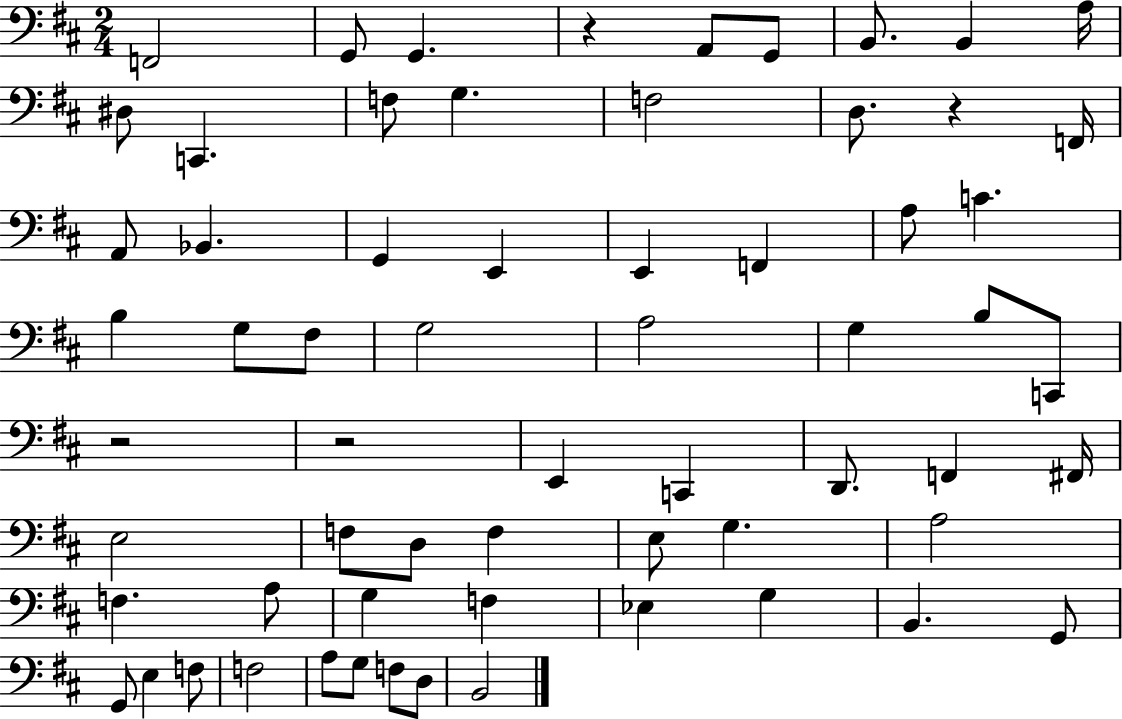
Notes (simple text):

F2/h G2/e G2/q. R/q A2/e G2/e B2/e. B2/q A3/s D#3/e C2/q. F3/e G3/q. F3/h D3/e. R/q F2/s A2/e Bb2/q. G2/q E2/q E2/q F2/q A3/e C4/q. B3/q G3/e F#3/e G3/h A3/h G3/q B3/e C2/e R/h R/h E2/q C2/q D2/e. F2/q F#2/s E3/h F3/e D3/e F3/q E3/e G3/q. A3/h F3/q. A3/e G3/q F3/q Eb3/q G3/q B2/q. G2/e G2/e E3/q F3/e F3/h A3/e G3/e F3/e D3/e B2/h